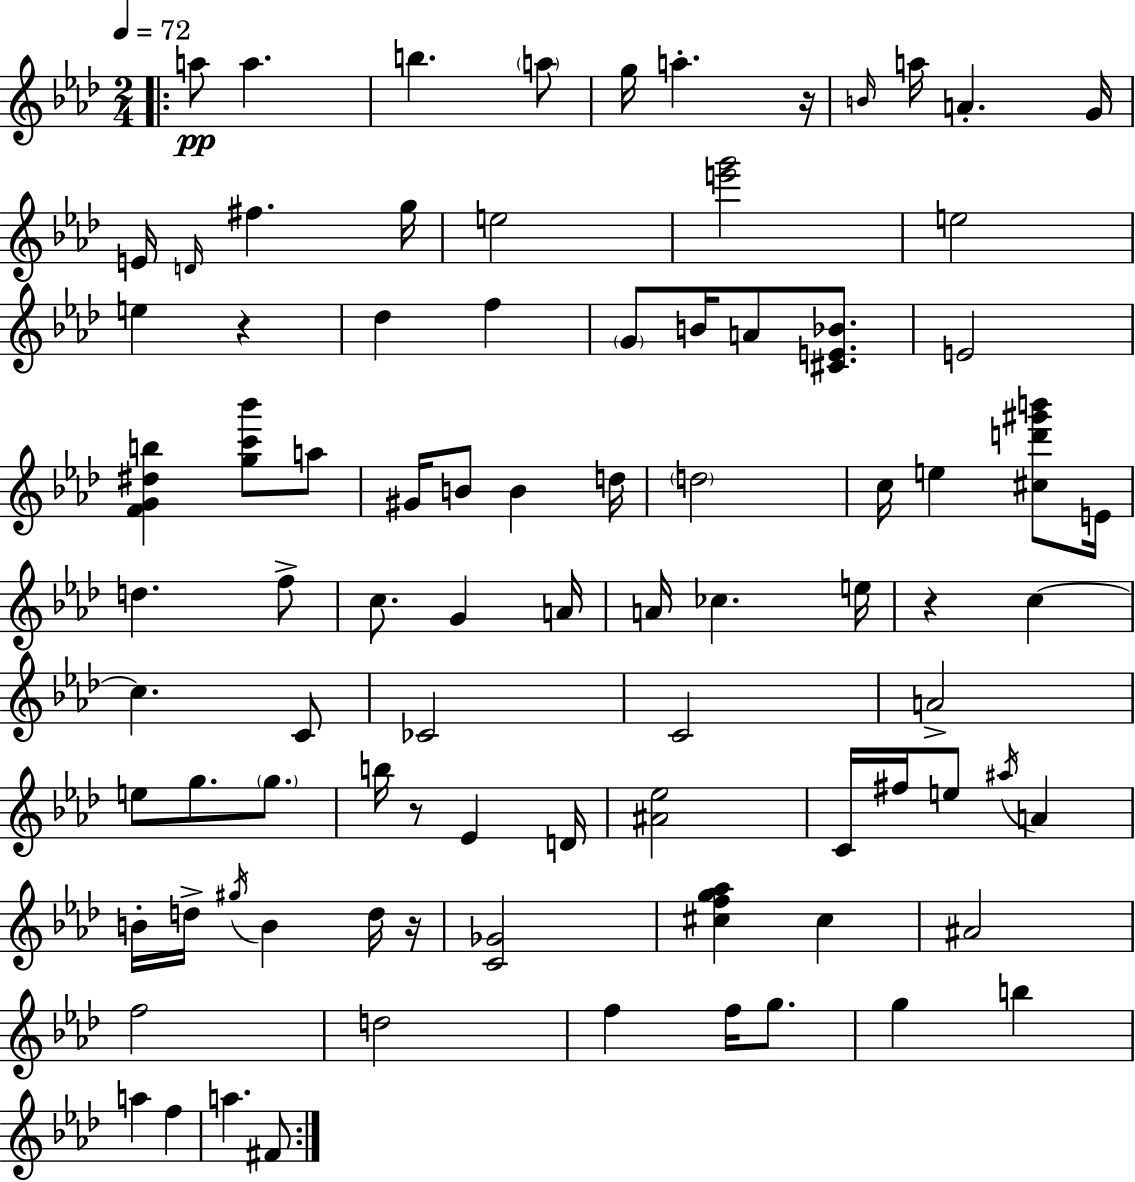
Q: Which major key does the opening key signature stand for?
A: Ab major